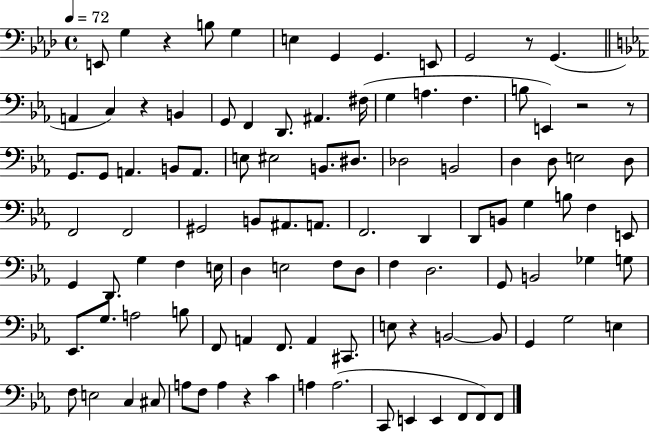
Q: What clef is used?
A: bass